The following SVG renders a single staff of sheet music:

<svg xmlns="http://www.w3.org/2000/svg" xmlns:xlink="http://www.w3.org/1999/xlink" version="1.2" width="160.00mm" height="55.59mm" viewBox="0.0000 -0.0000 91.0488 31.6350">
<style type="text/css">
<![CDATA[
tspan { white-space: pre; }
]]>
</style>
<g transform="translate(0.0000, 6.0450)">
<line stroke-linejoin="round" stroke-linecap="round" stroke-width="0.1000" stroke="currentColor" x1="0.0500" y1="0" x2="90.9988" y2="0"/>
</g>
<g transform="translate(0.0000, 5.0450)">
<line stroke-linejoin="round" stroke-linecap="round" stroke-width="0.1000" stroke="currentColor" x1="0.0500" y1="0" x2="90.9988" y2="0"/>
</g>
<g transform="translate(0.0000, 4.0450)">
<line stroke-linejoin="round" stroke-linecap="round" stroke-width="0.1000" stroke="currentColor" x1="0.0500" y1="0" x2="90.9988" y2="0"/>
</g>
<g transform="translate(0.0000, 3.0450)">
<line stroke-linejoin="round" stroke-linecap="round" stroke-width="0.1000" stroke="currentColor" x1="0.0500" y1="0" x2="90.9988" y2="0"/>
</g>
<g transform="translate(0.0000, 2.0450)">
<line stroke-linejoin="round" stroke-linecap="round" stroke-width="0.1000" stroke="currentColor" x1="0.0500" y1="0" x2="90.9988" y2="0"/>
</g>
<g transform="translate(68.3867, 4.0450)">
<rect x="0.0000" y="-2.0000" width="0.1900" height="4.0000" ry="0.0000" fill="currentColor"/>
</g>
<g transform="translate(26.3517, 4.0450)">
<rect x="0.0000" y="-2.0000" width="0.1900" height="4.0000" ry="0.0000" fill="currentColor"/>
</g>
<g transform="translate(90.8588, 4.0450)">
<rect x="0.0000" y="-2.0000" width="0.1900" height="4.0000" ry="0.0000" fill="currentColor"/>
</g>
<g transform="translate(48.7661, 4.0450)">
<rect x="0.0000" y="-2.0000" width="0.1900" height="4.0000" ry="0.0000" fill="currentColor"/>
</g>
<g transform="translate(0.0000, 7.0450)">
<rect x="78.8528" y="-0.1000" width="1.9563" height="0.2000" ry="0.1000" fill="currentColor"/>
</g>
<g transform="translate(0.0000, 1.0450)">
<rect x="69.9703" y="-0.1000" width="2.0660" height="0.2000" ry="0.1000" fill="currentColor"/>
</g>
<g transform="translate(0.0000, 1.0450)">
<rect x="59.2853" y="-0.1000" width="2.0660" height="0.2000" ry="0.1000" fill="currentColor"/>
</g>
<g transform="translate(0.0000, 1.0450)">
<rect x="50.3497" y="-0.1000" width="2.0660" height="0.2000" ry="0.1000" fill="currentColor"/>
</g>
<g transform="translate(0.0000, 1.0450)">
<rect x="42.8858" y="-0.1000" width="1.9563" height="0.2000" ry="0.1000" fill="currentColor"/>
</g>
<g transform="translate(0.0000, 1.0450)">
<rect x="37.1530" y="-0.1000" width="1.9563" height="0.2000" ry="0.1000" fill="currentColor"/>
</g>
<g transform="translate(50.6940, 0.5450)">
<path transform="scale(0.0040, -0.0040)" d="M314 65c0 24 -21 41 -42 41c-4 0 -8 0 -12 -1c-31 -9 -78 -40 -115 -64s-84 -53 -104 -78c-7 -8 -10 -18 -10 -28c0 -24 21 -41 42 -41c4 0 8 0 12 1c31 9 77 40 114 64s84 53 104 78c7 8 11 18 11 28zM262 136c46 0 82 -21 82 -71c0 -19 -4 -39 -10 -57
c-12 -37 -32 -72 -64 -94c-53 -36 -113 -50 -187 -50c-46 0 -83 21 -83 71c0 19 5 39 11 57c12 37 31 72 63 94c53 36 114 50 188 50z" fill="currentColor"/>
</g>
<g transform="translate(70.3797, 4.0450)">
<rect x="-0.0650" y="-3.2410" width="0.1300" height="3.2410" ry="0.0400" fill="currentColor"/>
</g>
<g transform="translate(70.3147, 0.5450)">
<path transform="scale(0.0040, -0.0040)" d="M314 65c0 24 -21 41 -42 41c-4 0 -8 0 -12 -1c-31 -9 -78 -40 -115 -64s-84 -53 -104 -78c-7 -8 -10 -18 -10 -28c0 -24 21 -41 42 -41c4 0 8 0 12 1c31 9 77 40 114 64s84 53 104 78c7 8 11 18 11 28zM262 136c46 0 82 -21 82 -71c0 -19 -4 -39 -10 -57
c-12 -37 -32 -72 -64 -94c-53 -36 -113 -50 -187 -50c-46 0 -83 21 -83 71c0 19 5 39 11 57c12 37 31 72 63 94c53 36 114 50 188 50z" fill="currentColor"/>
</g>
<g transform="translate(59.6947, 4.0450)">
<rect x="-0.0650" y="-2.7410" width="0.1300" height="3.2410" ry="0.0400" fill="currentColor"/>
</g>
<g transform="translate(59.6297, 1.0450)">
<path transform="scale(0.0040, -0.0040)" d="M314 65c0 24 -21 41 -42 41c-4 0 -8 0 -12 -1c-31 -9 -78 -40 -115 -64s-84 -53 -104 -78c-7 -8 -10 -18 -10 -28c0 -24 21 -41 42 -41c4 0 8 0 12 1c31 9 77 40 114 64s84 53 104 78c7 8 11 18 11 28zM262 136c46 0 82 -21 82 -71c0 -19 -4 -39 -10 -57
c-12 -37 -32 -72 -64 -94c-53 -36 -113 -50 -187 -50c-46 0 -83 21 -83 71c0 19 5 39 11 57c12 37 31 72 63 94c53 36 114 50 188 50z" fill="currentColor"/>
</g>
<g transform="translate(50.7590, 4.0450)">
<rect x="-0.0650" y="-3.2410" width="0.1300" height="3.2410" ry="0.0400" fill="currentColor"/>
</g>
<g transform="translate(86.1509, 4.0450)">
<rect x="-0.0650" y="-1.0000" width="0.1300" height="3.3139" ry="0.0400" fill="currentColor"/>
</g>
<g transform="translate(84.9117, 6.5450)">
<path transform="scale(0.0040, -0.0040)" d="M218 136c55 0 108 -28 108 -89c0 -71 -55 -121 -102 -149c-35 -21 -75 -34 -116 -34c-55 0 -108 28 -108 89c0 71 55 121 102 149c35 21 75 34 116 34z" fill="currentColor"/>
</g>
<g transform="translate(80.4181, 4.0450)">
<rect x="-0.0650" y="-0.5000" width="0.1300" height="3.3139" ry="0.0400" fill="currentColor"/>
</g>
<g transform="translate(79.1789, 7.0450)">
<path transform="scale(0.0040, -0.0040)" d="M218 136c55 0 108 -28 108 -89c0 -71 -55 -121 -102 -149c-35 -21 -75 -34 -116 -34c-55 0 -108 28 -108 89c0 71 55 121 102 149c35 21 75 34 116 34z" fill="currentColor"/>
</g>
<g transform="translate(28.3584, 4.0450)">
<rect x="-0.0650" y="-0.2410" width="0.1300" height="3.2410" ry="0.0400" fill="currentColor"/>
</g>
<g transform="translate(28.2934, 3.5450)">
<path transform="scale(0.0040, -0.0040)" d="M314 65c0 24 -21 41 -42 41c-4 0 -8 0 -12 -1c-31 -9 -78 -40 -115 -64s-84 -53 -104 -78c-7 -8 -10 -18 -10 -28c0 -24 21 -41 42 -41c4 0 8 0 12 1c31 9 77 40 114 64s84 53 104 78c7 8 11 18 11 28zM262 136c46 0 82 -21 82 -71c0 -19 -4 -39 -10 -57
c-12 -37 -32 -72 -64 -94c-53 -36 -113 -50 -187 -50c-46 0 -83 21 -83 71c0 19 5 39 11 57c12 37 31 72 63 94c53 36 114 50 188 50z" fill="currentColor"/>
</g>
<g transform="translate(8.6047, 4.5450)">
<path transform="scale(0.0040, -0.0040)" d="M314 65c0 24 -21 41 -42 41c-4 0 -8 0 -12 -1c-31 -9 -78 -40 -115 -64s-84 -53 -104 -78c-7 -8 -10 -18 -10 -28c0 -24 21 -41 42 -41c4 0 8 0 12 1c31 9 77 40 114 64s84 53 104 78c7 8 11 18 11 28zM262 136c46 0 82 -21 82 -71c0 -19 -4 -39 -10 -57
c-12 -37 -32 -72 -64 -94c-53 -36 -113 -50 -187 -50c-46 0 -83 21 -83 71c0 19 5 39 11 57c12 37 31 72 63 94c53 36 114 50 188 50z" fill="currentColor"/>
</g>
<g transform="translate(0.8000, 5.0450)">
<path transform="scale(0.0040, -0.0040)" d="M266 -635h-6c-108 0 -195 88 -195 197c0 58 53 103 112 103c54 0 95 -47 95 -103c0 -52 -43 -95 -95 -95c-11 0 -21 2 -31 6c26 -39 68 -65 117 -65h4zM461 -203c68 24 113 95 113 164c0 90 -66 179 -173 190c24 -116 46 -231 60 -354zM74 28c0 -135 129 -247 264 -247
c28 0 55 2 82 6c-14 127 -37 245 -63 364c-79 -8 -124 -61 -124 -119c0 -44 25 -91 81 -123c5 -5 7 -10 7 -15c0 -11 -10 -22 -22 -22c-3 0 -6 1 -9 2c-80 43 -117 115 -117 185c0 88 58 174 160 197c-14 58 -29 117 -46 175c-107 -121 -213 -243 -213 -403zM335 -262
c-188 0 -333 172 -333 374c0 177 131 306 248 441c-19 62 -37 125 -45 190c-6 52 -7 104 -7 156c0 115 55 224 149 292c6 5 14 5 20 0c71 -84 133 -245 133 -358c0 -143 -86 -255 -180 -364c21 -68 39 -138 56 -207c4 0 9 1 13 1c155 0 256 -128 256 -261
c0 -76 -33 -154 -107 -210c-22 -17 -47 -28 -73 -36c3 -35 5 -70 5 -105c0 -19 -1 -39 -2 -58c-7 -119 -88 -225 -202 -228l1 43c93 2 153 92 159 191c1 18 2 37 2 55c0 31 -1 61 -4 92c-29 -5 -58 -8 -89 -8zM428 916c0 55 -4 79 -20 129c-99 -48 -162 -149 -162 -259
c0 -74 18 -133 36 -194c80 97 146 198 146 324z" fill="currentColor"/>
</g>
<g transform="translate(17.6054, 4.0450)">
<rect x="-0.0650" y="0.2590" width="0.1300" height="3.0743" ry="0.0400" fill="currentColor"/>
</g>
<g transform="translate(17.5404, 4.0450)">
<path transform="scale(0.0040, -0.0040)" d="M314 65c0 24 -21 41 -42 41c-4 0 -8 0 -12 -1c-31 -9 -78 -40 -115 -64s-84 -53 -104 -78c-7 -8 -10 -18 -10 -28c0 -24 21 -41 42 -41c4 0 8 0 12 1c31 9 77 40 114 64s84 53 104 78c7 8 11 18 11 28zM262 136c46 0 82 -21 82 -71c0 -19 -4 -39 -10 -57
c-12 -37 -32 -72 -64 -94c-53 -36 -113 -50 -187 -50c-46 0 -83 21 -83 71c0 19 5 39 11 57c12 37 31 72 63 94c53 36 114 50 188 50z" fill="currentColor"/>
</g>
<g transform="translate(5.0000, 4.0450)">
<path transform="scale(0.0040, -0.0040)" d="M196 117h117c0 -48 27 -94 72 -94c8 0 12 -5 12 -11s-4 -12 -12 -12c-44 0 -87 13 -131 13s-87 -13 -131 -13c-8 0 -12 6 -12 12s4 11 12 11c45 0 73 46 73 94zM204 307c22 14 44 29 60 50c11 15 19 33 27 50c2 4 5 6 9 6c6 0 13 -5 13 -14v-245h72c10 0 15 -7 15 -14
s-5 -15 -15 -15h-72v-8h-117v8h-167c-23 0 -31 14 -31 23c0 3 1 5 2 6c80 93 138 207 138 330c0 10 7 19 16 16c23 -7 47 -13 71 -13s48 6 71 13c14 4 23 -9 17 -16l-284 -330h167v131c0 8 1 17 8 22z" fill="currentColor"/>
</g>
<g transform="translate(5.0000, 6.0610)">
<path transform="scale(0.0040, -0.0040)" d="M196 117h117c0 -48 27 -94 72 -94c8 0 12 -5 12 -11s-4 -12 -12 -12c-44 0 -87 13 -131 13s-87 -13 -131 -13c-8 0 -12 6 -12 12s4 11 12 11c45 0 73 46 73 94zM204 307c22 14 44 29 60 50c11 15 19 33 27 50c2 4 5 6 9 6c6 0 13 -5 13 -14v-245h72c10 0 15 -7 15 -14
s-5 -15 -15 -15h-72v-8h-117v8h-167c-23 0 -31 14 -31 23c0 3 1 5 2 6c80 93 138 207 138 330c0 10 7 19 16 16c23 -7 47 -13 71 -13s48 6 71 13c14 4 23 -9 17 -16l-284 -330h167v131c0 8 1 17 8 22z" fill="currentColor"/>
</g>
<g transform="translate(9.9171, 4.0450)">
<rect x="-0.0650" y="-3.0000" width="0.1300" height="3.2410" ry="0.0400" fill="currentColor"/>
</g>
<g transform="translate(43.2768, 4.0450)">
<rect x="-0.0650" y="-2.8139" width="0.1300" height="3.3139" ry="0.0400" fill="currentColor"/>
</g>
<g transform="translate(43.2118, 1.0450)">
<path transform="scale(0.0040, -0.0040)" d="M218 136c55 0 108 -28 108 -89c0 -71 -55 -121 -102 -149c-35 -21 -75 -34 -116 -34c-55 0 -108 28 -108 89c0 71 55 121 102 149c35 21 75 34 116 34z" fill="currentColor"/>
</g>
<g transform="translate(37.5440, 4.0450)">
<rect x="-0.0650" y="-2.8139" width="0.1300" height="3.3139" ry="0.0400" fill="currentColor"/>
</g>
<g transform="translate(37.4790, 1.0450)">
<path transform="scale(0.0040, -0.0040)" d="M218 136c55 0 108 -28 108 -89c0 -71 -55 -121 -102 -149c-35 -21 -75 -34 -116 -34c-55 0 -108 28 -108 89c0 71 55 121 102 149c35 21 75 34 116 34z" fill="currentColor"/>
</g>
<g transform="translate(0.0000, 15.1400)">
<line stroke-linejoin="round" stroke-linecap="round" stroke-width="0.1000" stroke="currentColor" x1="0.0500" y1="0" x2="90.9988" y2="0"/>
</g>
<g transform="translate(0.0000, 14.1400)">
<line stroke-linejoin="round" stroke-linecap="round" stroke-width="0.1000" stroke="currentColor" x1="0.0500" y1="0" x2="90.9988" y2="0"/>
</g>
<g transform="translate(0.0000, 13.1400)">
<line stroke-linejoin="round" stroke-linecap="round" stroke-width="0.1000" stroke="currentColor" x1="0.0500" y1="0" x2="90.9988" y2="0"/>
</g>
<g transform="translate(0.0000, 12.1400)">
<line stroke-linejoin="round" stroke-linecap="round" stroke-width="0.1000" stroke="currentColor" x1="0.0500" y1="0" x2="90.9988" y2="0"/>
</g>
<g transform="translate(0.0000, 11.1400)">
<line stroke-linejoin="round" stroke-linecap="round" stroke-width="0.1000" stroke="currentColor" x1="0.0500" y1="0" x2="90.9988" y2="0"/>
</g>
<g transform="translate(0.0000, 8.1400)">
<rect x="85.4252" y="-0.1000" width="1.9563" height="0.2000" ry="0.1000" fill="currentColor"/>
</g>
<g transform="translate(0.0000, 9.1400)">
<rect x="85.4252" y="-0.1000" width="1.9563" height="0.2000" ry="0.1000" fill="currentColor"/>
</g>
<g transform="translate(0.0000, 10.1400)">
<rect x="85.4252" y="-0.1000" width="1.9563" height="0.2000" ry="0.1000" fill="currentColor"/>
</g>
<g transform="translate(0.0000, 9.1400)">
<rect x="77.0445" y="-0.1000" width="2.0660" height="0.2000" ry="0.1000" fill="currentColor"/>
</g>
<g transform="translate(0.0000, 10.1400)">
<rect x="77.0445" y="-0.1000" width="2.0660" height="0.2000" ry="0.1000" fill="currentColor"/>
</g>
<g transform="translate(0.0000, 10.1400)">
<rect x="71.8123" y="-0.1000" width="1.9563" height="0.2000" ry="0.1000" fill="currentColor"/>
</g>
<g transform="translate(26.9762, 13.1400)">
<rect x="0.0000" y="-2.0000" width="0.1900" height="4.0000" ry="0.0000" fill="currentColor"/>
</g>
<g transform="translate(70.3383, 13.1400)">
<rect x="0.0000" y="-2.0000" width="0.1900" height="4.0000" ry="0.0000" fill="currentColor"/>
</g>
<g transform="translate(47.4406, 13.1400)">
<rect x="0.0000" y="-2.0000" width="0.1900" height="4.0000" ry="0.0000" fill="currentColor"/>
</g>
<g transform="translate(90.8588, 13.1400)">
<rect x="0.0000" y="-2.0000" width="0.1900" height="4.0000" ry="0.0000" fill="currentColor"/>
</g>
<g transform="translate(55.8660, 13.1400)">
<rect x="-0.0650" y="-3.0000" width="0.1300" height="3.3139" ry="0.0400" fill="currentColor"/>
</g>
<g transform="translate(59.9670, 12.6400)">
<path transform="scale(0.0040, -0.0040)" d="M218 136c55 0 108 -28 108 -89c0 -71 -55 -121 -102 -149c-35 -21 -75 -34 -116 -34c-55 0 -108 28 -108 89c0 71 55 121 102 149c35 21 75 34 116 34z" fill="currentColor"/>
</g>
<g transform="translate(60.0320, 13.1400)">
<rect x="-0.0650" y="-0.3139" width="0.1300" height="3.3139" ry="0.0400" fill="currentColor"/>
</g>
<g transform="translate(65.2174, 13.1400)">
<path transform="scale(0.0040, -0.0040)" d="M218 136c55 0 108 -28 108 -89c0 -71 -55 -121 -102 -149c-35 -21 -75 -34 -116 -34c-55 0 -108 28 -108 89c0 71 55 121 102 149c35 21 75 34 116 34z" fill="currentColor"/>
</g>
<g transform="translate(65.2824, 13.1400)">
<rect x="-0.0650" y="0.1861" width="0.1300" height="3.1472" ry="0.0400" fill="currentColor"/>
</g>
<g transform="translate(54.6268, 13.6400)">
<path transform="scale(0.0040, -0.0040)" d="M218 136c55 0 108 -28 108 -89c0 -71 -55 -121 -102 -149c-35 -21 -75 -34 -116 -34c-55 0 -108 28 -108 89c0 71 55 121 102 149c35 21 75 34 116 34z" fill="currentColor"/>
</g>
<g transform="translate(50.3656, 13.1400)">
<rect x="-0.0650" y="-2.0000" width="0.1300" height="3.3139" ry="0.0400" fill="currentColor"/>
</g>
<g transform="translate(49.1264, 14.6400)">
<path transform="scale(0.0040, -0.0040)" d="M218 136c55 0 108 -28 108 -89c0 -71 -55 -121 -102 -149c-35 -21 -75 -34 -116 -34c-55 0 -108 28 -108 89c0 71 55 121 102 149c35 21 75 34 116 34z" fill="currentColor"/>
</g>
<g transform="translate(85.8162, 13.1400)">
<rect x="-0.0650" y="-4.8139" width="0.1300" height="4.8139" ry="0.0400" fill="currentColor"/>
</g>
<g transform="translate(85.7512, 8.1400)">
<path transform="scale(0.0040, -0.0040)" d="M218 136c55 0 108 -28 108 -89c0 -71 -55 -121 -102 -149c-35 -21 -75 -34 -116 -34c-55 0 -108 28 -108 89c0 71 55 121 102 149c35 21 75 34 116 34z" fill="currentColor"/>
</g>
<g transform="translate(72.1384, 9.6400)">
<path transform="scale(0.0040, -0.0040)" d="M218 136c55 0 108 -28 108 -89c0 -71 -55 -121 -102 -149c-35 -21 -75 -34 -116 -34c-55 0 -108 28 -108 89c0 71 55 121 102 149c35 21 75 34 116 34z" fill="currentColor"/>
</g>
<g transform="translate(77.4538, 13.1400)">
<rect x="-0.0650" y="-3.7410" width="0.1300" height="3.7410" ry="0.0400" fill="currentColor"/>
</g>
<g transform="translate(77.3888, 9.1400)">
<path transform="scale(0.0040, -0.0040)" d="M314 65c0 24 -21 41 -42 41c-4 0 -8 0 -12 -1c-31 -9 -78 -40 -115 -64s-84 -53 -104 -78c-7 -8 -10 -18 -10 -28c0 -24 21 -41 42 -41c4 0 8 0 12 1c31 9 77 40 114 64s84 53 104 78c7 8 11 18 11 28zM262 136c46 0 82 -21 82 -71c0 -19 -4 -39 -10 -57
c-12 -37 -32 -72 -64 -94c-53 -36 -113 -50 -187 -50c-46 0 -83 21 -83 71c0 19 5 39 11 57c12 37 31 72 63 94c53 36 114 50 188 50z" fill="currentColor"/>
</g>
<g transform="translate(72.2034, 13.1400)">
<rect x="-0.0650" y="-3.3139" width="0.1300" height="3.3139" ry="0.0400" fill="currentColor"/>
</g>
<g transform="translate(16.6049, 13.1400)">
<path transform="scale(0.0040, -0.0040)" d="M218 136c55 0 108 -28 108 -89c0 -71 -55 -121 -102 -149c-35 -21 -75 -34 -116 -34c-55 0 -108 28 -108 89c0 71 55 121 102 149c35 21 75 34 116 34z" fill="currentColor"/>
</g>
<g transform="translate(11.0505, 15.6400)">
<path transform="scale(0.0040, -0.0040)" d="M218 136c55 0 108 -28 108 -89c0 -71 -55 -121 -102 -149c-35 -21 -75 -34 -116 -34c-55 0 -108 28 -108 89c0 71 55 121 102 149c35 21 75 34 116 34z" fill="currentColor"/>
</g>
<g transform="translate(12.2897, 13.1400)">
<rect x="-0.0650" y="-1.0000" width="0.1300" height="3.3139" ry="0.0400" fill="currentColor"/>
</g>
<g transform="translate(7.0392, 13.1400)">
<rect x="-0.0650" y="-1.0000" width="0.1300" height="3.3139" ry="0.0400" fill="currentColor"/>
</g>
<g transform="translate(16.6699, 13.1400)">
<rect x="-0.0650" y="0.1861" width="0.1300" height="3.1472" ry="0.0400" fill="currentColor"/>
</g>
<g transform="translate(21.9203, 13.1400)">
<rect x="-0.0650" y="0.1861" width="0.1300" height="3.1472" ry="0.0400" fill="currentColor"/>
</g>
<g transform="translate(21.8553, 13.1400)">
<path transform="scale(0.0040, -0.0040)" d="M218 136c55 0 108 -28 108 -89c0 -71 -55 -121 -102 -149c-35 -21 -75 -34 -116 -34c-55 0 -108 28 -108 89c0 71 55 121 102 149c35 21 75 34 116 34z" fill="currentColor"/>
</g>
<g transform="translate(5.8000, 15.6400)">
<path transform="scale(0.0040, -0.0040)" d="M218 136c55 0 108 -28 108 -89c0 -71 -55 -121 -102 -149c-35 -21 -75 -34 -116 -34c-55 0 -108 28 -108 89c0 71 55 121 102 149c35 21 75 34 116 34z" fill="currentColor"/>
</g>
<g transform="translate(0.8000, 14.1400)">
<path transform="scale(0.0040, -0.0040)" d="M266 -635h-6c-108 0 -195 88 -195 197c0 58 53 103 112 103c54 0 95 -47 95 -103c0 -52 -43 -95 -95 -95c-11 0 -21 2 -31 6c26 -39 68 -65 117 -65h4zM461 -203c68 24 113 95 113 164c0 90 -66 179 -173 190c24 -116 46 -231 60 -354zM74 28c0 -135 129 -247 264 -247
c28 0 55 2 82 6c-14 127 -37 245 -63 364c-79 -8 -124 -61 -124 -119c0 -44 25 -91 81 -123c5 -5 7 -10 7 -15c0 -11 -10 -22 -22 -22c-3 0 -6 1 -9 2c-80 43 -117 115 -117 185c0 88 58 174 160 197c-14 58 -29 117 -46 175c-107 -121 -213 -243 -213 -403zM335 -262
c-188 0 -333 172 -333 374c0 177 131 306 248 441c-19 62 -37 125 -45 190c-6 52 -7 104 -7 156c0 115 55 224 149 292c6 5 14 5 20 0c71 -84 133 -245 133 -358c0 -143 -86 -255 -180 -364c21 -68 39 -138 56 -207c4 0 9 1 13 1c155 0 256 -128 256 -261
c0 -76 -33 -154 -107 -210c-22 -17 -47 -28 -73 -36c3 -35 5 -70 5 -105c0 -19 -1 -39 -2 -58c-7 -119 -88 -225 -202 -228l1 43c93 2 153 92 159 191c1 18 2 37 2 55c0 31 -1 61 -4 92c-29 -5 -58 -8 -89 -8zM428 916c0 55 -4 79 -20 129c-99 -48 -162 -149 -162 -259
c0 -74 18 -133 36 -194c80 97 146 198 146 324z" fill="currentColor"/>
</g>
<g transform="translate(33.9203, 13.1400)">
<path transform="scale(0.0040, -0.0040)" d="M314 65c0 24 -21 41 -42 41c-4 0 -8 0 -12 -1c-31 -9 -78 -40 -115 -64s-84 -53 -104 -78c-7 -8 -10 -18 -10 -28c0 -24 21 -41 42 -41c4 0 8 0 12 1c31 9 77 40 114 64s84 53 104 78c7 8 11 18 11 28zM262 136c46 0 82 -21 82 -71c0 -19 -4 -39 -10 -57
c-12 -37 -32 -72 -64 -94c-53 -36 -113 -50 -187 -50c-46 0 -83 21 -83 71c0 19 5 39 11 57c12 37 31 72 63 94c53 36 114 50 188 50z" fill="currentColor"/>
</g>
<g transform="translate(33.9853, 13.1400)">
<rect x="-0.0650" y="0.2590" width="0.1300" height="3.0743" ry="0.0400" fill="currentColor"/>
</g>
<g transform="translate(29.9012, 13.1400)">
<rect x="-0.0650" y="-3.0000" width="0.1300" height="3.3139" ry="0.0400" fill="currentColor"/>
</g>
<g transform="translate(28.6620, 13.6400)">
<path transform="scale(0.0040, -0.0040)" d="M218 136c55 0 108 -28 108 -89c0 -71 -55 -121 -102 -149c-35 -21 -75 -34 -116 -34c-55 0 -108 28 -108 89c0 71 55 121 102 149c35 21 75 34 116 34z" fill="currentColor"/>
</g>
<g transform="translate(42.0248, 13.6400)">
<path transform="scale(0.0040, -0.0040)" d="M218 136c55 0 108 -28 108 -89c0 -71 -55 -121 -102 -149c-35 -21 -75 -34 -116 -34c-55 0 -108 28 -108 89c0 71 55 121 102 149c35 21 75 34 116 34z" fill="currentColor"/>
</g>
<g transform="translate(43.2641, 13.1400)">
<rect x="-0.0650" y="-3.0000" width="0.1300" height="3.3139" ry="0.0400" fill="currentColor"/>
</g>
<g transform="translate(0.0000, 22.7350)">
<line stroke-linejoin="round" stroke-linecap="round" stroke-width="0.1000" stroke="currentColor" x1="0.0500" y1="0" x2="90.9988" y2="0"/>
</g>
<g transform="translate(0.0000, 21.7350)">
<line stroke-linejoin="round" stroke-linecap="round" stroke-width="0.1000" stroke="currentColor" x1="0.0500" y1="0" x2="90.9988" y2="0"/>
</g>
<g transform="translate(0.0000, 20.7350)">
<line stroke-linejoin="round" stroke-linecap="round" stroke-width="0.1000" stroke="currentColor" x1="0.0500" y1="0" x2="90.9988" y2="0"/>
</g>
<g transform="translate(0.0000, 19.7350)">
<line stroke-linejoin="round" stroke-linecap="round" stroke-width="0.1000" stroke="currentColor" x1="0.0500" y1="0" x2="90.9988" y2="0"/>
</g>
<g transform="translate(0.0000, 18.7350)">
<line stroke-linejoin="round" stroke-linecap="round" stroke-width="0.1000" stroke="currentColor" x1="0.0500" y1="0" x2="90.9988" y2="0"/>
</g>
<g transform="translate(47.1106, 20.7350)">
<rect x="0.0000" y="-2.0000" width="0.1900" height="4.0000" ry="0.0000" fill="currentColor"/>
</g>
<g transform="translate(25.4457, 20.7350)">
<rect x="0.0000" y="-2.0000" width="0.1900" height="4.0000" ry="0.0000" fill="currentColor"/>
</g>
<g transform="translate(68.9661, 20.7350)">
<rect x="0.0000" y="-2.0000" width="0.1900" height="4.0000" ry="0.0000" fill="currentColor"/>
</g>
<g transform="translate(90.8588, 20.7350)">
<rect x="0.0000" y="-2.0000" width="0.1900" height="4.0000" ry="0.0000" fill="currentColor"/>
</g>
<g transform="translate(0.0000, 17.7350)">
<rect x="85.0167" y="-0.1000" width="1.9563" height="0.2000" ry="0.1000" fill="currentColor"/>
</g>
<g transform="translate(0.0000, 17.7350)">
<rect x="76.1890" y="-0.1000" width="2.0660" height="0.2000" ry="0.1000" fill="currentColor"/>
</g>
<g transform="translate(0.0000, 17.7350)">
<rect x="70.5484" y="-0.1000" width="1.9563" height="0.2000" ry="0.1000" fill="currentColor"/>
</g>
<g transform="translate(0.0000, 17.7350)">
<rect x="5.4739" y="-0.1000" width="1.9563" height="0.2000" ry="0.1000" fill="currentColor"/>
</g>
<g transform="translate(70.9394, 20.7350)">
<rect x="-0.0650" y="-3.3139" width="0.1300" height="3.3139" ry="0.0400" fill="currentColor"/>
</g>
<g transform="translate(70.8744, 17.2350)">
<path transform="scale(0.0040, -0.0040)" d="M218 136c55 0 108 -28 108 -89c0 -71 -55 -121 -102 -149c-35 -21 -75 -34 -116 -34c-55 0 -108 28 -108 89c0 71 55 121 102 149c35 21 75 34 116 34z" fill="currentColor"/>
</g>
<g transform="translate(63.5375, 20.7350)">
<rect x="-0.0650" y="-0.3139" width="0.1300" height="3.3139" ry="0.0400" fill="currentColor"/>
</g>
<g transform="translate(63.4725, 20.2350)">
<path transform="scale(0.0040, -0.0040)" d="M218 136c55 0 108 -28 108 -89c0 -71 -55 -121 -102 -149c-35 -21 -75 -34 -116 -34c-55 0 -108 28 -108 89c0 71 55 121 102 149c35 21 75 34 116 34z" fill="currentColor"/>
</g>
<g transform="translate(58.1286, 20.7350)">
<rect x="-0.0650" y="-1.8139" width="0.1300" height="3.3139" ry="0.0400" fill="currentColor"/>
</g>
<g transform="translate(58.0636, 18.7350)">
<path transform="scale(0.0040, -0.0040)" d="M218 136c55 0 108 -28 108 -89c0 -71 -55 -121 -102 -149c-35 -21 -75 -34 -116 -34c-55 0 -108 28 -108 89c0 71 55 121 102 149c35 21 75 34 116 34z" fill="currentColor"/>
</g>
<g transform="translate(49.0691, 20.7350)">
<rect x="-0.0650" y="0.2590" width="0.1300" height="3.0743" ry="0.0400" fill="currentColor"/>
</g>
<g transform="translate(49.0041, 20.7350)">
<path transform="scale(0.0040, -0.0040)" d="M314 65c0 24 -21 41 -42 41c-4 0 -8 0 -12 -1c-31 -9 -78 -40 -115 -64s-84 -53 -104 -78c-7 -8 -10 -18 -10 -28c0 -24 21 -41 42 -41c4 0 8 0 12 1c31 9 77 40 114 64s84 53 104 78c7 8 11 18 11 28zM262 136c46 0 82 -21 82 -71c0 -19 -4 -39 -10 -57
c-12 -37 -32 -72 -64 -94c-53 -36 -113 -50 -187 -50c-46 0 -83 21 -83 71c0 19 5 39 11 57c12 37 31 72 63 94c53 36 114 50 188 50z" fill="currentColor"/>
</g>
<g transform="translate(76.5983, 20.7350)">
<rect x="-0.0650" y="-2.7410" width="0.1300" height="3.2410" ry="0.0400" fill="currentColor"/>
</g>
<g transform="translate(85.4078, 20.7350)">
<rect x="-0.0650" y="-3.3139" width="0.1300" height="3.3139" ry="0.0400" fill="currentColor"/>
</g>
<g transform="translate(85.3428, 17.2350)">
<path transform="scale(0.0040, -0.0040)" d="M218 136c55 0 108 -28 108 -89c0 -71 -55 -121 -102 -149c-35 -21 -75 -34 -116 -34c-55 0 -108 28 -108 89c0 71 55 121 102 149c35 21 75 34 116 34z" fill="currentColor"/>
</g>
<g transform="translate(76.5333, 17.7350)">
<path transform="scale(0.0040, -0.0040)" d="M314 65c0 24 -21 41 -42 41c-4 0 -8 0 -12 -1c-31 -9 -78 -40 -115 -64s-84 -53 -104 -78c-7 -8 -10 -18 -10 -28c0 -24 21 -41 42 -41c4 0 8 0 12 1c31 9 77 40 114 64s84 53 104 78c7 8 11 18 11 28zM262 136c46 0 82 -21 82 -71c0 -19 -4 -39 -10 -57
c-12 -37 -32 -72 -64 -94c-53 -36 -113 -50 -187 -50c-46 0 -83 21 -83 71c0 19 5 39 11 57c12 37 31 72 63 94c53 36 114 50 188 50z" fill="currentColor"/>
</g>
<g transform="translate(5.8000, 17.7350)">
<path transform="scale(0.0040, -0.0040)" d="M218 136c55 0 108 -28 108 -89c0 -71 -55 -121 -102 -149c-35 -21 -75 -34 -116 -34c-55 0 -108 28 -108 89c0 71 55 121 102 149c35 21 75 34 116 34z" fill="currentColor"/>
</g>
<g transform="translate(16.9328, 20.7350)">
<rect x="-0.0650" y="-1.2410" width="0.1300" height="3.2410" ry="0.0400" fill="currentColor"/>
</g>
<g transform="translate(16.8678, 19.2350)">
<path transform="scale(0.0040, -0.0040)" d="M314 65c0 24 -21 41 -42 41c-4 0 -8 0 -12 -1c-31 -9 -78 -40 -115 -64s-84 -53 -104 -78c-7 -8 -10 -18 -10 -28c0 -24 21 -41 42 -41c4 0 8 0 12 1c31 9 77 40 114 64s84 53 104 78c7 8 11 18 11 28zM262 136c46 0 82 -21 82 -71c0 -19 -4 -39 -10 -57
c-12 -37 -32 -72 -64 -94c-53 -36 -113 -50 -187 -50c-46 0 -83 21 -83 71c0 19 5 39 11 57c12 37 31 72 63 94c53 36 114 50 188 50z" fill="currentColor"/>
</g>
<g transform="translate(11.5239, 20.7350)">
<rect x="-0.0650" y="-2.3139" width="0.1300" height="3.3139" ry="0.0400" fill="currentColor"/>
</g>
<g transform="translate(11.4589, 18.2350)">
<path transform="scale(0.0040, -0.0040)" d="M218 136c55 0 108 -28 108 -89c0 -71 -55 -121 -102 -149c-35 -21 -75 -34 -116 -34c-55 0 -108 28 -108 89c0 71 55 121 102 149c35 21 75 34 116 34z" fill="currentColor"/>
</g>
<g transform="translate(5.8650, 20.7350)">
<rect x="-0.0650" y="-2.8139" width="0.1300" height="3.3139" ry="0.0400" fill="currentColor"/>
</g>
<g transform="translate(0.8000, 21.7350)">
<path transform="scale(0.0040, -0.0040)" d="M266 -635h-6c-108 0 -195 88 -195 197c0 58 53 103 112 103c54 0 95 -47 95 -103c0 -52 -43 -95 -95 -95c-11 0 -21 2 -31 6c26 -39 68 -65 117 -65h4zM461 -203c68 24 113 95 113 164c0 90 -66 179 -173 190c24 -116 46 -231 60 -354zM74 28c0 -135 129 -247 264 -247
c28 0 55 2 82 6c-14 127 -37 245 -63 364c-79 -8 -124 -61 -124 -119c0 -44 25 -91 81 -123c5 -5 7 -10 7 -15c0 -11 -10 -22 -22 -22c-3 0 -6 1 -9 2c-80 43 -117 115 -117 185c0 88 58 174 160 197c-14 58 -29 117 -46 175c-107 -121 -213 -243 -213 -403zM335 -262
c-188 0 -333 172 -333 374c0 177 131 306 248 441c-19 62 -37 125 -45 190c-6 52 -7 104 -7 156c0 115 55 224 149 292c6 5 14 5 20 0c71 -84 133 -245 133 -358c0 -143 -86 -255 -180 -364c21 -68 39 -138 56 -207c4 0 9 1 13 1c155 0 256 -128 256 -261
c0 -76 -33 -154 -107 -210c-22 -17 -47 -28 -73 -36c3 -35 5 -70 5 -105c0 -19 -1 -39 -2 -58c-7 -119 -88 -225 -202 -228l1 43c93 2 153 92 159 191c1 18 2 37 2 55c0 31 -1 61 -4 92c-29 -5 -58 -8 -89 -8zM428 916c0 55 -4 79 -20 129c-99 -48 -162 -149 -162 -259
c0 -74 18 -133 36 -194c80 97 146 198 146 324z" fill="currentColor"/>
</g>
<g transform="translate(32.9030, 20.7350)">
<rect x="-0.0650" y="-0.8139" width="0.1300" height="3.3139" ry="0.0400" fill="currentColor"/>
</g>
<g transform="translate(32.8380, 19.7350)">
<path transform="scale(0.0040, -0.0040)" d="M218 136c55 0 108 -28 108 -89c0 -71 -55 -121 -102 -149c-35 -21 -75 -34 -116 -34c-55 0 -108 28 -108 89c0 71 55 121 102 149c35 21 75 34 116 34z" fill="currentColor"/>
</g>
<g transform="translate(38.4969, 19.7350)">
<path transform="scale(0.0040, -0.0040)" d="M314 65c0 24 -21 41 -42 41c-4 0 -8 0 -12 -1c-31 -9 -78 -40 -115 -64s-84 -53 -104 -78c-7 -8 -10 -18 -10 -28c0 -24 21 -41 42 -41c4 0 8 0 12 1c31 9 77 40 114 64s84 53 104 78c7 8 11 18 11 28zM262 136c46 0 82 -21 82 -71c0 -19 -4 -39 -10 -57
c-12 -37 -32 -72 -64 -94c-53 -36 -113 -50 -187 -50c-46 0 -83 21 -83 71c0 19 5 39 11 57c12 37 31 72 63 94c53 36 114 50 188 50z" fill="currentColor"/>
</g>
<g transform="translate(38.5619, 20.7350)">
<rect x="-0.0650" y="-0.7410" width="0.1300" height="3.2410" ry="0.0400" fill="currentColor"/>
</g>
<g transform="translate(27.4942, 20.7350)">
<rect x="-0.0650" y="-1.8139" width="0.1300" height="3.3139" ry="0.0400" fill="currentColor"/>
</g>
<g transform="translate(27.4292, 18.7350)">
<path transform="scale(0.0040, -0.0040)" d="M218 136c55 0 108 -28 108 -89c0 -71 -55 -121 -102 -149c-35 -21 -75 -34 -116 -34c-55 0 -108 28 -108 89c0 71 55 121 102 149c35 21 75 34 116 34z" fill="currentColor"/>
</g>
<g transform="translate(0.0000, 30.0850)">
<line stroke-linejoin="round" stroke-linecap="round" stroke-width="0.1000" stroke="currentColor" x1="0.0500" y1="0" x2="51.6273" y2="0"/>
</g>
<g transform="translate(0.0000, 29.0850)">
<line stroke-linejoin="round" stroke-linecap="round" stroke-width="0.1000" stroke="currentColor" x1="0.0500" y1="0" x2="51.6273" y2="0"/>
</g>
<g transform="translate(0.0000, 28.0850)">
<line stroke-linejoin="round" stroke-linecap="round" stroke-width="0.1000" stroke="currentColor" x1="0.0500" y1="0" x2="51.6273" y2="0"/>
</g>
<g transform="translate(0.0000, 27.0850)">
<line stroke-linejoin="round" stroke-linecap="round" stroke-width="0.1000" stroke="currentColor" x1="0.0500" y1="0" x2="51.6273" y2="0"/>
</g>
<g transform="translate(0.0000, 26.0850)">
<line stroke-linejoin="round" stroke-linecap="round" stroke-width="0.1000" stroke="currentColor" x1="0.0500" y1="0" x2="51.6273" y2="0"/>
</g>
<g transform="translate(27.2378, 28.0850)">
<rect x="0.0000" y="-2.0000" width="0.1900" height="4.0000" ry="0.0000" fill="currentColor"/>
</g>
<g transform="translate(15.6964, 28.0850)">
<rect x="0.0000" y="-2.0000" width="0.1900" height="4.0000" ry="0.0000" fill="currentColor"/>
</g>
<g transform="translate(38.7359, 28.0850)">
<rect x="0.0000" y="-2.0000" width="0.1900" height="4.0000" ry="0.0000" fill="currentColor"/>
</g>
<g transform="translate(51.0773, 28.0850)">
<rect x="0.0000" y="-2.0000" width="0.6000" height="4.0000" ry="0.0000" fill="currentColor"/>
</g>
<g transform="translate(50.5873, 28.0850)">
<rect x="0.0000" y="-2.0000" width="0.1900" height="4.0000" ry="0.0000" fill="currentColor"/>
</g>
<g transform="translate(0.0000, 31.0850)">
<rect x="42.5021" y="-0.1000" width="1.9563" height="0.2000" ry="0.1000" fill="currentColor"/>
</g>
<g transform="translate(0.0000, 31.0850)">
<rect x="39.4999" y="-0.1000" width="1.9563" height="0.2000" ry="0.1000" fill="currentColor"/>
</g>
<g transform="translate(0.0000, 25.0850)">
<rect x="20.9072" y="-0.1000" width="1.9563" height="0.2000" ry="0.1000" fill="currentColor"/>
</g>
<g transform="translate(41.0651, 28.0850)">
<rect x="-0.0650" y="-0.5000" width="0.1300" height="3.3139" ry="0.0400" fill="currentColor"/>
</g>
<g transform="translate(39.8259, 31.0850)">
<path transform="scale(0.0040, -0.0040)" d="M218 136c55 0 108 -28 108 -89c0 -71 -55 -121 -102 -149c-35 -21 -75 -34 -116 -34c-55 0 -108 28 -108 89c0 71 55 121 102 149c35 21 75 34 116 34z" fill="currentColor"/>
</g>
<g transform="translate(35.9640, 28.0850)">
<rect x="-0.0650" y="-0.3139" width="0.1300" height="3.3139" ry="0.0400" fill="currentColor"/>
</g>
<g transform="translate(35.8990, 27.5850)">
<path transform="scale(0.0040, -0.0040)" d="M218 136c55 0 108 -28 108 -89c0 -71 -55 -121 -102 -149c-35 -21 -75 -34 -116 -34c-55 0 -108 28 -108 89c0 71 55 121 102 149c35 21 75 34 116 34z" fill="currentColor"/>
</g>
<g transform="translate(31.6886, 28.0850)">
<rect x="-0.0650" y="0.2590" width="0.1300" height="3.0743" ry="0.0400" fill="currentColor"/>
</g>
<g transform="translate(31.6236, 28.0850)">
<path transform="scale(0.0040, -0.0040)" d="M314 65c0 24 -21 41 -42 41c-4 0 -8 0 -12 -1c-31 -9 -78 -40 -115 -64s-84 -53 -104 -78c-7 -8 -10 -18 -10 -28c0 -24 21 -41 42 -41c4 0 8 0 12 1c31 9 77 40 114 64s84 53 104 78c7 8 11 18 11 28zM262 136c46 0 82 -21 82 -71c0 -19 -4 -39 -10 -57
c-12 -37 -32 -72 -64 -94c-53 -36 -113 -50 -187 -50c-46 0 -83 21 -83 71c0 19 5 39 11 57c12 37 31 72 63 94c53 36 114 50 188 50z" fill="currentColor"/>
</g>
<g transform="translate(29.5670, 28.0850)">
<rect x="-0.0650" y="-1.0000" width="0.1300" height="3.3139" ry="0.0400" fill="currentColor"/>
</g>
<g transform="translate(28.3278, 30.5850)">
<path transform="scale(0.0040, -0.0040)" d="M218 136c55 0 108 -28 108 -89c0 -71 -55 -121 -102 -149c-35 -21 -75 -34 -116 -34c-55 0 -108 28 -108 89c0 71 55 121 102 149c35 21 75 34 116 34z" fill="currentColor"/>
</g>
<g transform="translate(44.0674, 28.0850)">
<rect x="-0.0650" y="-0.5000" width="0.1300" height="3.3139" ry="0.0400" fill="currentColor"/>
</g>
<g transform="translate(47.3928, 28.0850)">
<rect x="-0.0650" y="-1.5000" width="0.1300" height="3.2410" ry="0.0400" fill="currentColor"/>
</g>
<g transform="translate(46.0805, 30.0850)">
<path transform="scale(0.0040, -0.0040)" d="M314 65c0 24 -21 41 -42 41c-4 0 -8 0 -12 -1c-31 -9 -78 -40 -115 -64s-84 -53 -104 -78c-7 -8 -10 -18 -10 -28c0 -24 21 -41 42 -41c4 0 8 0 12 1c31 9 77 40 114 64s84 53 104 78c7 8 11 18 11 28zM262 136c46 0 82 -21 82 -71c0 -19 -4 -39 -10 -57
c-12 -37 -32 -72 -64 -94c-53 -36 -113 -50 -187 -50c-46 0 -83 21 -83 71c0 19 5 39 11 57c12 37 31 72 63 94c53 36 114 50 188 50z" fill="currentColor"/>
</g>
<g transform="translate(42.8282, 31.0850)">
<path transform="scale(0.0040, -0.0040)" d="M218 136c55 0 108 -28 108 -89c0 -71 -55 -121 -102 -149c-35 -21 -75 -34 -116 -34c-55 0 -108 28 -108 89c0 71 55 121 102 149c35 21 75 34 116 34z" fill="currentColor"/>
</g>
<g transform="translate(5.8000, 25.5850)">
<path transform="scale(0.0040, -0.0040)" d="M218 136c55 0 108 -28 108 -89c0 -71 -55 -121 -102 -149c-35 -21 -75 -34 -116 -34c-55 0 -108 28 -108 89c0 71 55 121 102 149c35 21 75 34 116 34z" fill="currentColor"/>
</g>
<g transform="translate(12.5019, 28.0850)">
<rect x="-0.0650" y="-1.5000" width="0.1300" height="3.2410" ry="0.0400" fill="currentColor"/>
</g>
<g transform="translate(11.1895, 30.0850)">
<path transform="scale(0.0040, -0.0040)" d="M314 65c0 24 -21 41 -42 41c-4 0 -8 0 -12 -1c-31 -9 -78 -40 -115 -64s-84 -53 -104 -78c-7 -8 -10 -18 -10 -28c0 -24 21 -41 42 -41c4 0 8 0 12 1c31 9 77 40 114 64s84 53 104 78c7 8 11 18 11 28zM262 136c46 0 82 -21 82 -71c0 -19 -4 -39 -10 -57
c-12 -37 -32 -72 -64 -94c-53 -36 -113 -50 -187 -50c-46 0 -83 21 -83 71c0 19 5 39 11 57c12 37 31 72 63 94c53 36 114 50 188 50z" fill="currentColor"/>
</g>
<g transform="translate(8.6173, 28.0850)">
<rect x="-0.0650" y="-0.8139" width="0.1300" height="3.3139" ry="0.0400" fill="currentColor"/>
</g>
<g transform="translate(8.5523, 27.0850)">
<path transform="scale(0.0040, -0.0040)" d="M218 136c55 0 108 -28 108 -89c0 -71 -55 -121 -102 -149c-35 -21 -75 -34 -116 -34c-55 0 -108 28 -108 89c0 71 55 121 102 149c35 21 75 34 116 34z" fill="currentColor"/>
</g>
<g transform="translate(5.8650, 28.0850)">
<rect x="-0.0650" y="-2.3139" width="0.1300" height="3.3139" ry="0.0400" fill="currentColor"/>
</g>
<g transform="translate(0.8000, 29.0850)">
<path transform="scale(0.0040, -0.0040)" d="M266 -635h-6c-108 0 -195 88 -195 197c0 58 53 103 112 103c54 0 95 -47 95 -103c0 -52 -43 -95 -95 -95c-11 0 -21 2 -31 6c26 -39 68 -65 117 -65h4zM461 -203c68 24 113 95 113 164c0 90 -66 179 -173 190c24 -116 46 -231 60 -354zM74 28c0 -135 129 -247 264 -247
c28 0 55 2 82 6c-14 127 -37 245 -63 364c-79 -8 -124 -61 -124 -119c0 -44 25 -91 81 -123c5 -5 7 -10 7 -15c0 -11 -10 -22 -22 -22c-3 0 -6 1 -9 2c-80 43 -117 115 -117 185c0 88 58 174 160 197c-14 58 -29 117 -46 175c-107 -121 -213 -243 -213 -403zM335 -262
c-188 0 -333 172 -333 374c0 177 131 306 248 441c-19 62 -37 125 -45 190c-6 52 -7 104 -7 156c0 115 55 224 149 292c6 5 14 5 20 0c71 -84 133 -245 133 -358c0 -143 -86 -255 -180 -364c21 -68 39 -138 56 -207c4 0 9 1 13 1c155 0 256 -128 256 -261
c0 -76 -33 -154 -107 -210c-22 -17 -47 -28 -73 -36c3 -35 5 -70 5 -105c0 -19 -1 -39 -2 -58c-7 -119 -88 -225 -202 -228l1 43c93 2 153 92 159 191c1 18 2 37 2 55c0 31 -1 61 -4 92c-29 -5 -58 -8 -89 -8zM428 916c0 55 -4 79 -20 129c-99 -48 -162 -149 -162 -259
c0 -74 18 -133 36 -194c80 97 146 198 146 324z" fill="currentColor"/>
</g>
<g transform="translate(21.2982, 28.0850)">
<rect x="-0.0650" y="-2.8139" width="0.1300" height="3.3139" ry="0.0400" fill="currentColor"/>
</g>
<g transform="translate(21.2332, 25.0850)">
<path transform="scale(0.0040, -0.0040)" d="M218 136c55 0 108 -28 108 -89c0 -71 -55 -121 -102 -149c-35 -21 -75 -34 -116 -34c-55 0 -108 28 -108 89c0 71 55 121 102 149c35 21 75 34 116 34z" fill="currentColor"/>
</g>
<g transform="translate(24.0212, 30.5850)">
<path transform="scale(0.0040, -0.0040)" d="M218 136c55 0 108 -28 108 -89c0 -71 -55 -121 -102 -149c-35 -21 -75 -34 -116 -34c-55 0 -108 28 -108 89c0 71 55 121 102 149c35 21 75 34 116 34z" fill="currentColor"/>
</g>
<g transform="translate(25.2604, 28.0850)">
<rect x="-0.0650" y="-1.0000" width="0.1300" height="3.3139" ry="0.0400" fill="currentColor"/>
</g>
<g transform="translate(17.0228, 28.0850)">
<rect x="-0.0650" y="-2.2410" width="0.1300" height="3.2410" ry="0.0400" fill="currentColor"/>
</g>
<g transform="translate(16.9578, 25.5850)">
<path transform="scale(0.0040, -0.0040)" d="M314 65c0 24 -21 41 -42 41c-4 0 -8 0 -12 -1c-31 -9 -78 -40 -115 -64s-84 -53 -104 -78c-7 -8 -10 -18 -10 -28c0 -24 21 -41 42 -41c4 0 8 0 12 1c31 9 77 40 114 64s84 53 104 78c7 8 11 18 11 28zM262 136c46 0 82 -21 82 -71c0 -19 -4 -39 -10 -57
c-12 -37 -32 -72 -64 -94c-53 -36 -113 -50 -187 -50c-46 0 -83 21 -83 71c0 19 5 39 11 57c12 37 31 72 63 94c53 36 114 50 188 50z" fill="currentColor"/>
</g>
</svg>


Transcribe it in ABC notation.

X:1
T:
M:4/4
L:1/8
K:C
A4 B4 | c4 a2 a2 | b4 a4 | b4 C2 D2 |
D2 D2 B2 B2 | A2 B4 A2 | F2 A2 c2 B2 | b2 c'4 e'2 |
a2 g2 e4 | f2 d2 d4 | B4 f2 c2 | b2 a4 b2 |
g2 d2 E4 | g4 a2 D2 | D2 B4 c2 | C2 C2 E4 |]